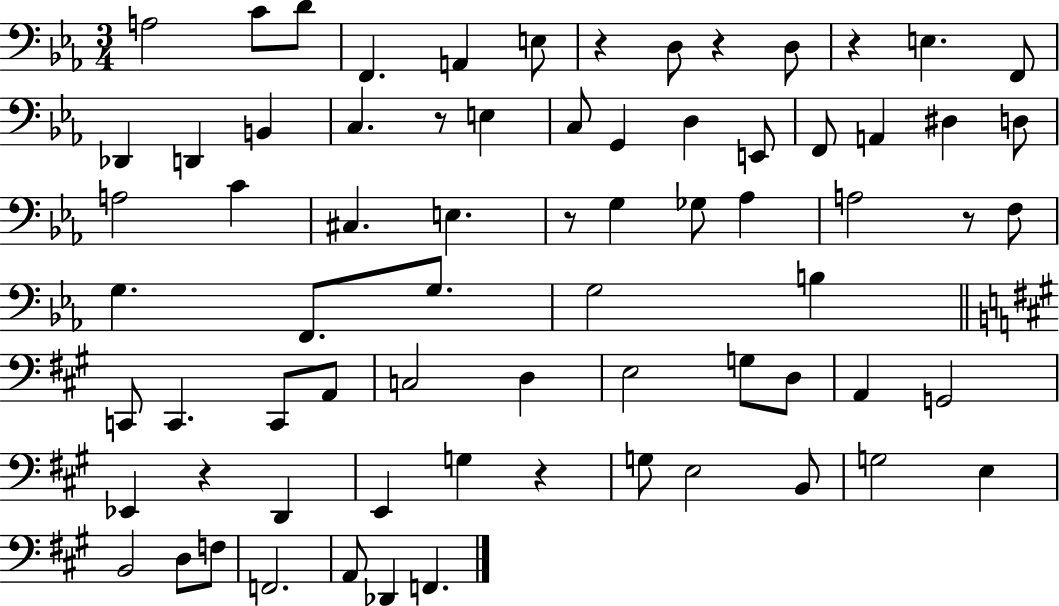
{
  \clef bass
  \numericTimeSignature
  \time 3/4
  \key ees \major
  a2 c'8 d'8 | f,4. a,4 e8 | r4 d8 r4 d8 | r4 e4. f,8 | \break des,4 d,4 b,4 | c4. r8 e4 | c8 g,4 d4 e,8 | f,8 a,4 dis4 d8 | \break a2 c'4 | cis4. e4. | r8 g4 ges8 aes4 | a2 r8 f8 | \break g4. f,8. g8. | g2 b4 | \bar "||" \break \key a \major c,8 c,4. c,8 a,8 | c2 d4 | e2 g8 d8 | a,4 g,2 | \break ees,4 r4 d,4 | e,4 g4 r4 | g8 e2 b,8 | g2 e4 | \break b,2 d8 f8 | f,2. | a,8 des,4 f,4. | \bar "|."
}